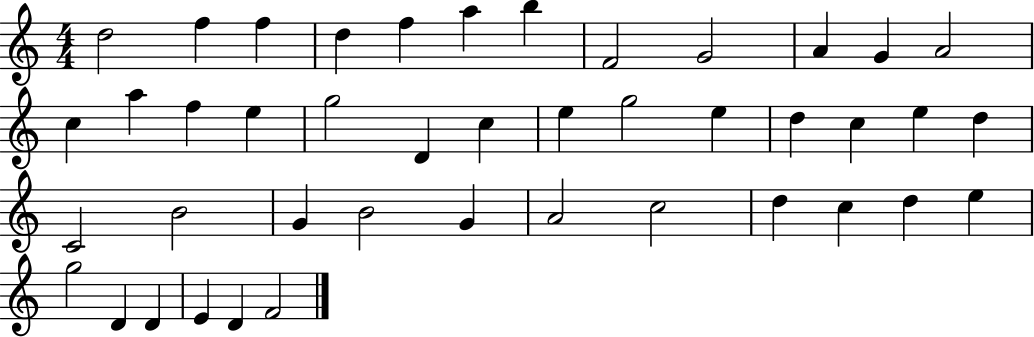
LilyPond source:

{
  \clef treble
  \numericTimeSignature
  \time 4/4
  \key c \major
  d''2 f''4 f''4 | d''4 f''4 a''4 b''4 | f'2 g'2 | a'4 g'4 a'2 | \break c''4 a''4 f''4 e''4 | g''2 d'4 c''4 | e''4 g''2 e''4 | d''4 c''4 e''4 d''4 | \break c'2 b'2 | g'4 b'2 g'4 | a'2 c''2 | d''4 c''4 d''4 e''4 | \break g''2 d'4 d'4 | e'4 d'4 f'2 | \bar "|."
}